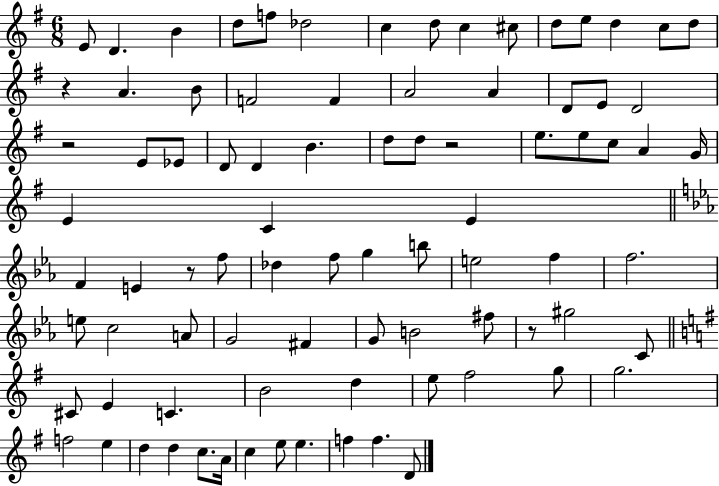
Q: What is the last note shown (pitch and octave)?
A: D4